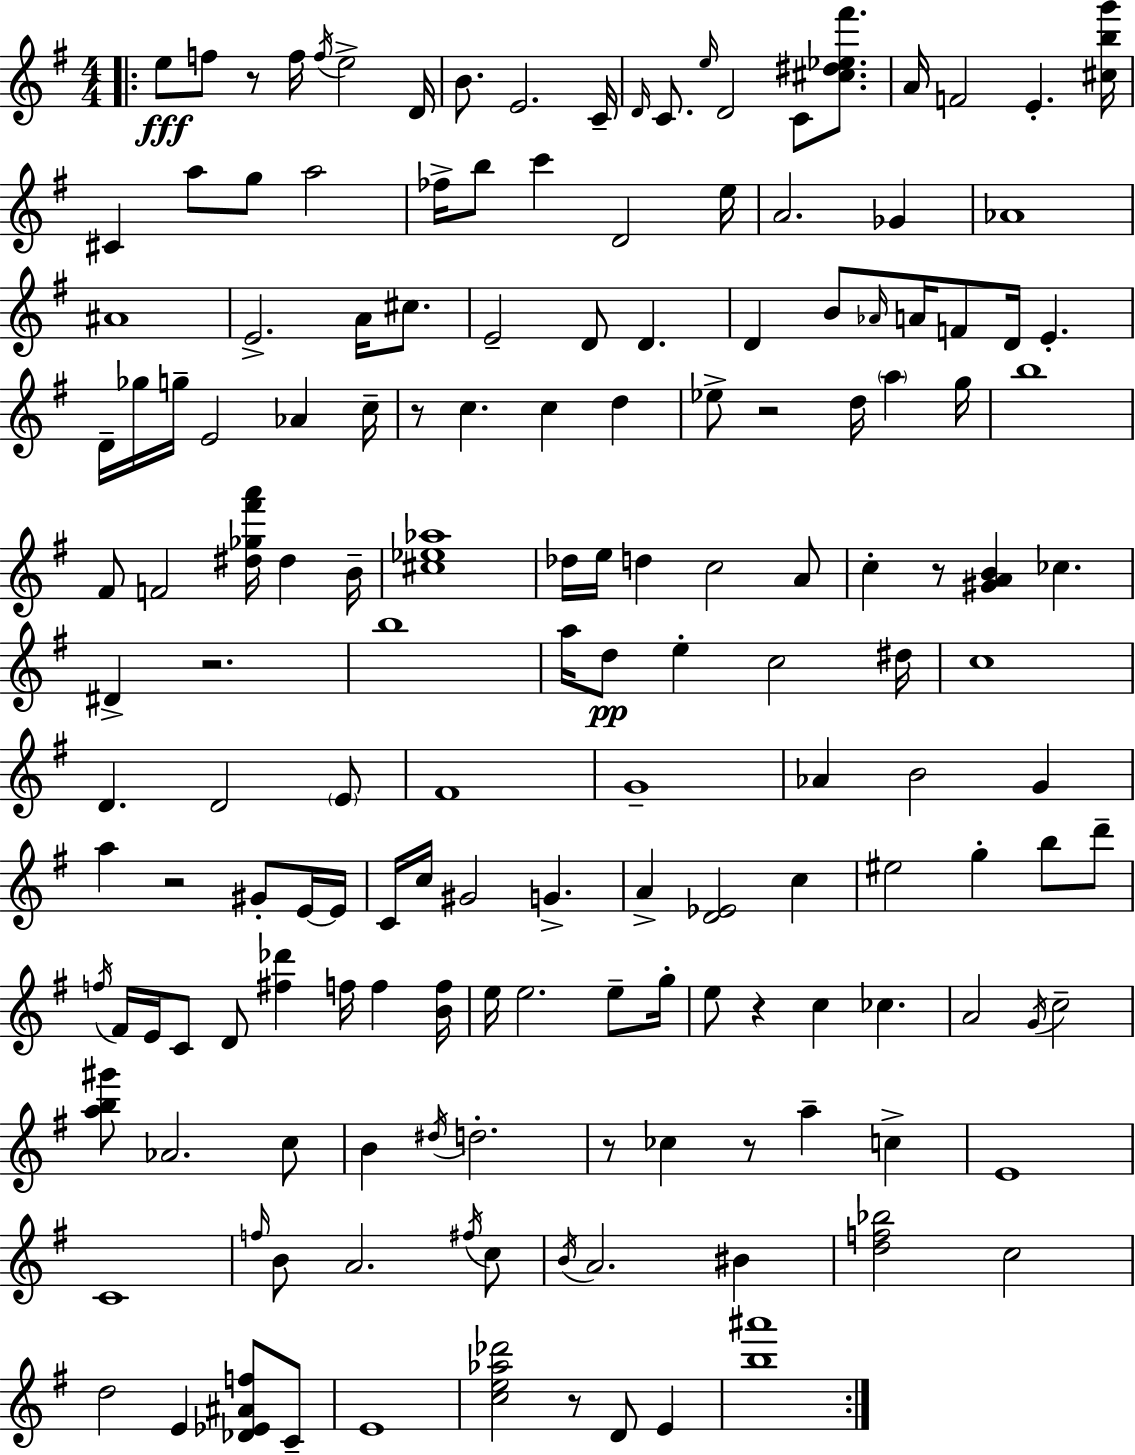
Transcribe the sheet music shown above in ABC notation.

X:1
T:
M:4/4
L:1/8
K:G
|: !fff!e =f z =f/2 {/=f/2} !accent!e4 D/2 | B3/2 E6 !tenuto!C/2 | {D/2} C3/2 {e/2} D4 C [^c^d_ef']3/2 | A/2 =F4 .E3 [^cbg']/2 |
^C2 a g a4 | !accent!_f/2 b c'2 D4 e/2 | A6 _G2 | _A8 |
^A8 | !accent!E6 A/2 ^c3/2 | !tenuto!E4 D D3 | D2 B {_A/2} =A/2 =F D/2 .E3 |
!tenuto!D/2 _g/2 !tenuto!=g/2 E4 _A2 !tenuto!c/2 | z c3 c2 d2 | !accent!_e z4 d/2 a2 g/2 | b8 |
F =F4 [^d_g^f'a']/2 ^d2 !tenuto!B/2 | [^c_e_a]8 | _d/2 e/2 =d2 c4 A | .c2 z [^GAB]2 _c3 |
!accent!^D2 z6 | b8 | a/2 !pp!d .e2 c4 ^d/2 | c8 |
D3 D4 E | F8 | !tenuto!G8 | _A2 B4 G2 |
a2 z4 .^G E/2- E/2 | C/2 c/2 ^G4 !accent!=G3 | !accent!A2 [D_E]4 c2 | ^e4 .g2 b !tenuto!d' |
{/=f/2} ^F/2 E/2 C D [^f_d']2 =f/2 =f2 [B=f]/2 | e/2 e6 !tenuto!e .g/2 | e z2 c2 _c3 | A4 {/G/2} !tenuto!c4 |
[ab^g'] _A6 c | B2 {/^d/2} .=d6 | z _c2 z !tenuto!a2 !accent!=c2 | E8 |
C8 | {=f/2} B A6 {/^f/2} c | {/B/2} A6 ^B2 | [d=f_b]4 c4 |
d4 E2 [_D_E^A=f] !tenuto!C | E8 | [ce_a_d']4 z =D E2 | [b^a']8 :|